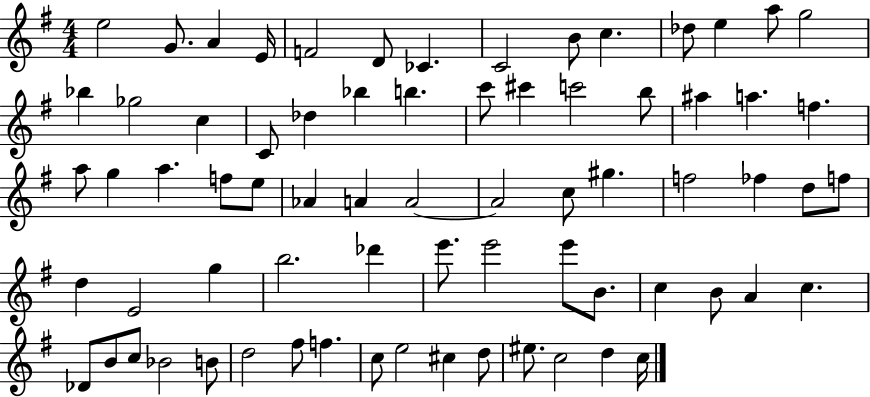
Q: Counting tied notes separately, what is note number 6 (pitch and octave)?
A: D4